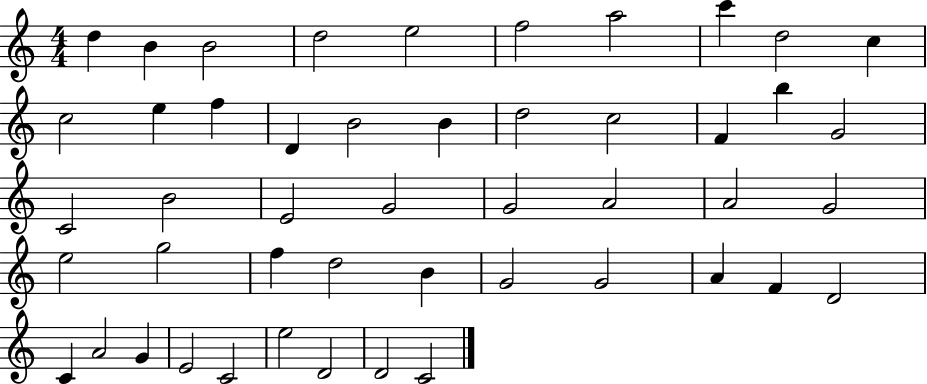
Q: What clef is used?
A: treble